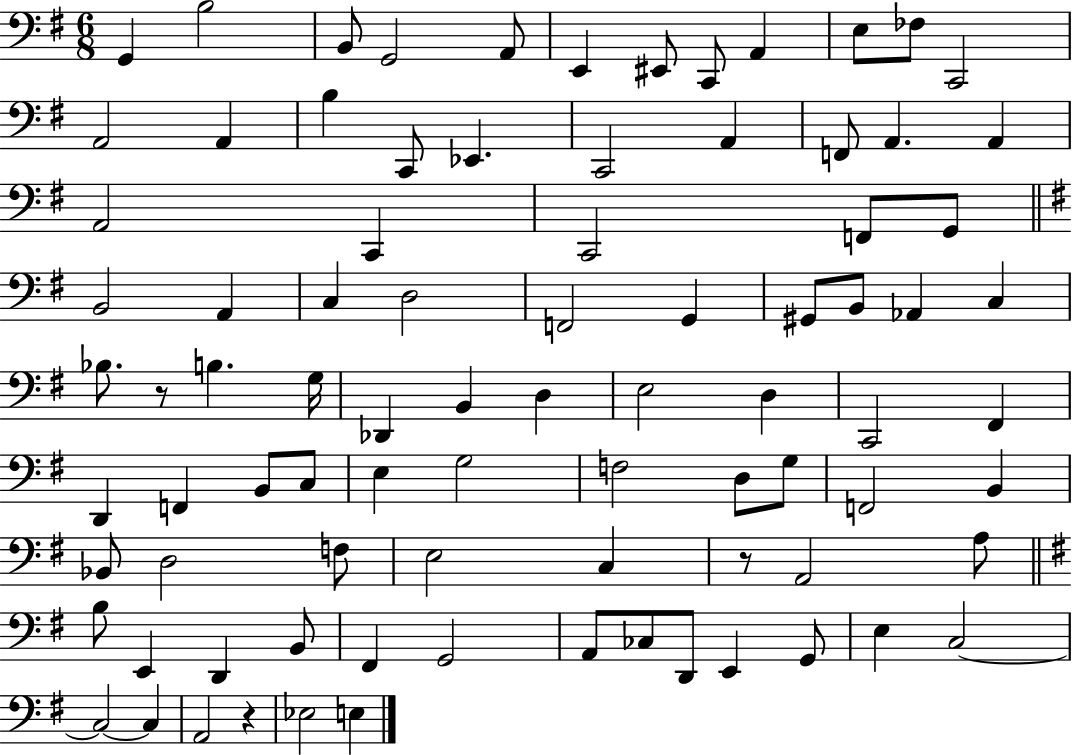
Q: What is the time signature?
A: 6/8